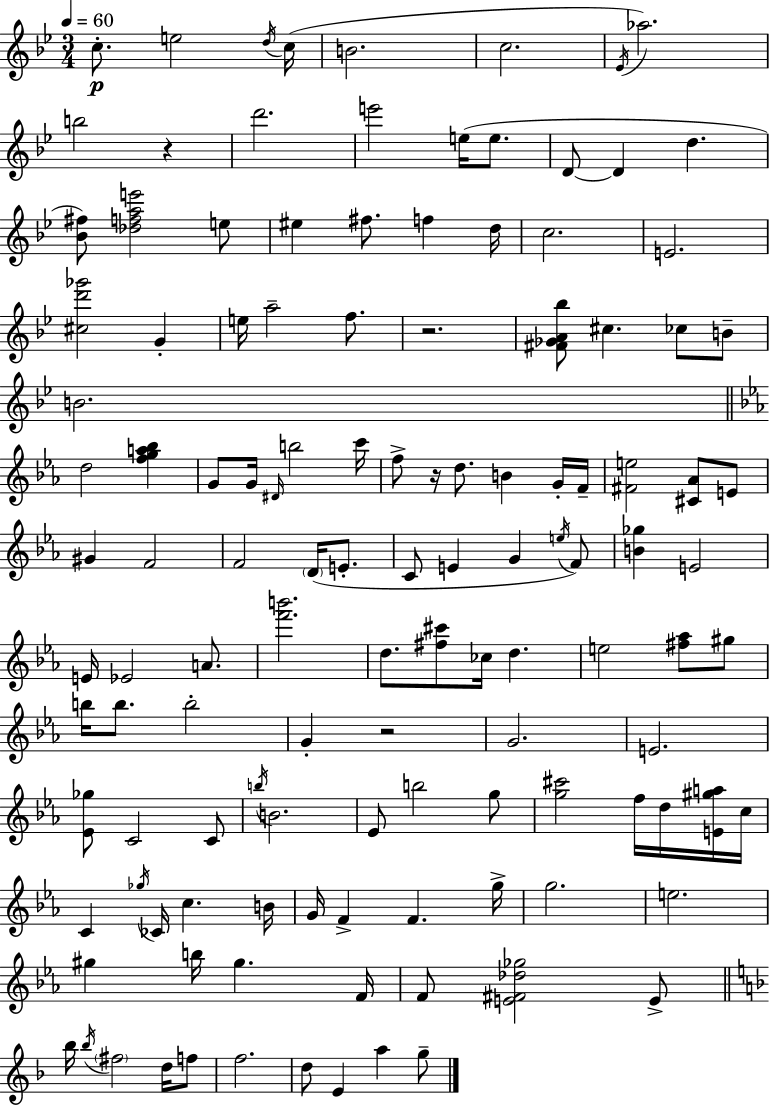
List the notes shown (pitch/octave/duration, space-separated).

C5/e. E5/h {D5/s} C5/s B4/h. C5/h. {Eb4/s} Ab5/h. B5/h R/q D6/h. E6/h E5/s E5/e. D4/e D4/q D5/q. [Bb4,F#5]/e [Db5,F5,A5,E6]/h E5/e E#5/q F#5/e. F5/q D5/s C5/h. E4/h. [C#5,D6,Gb6]/h G4/q E5/s A5/h F5/e. R/h. [F#4,Gb4,A4,Bb5]/e C#5/q. Cb5/e B4/e B4/h. D5/h [F5,G5,A5,Bb5]/q G4/e G4/s {D#4/s} B5/h C6/s F5/e R/s D5/e. B4/q G4/s F4/s [F#4,E5]/h [C#4,Ab4]/e E4/e G#4/q F4/h F4/h D4/s E4/e. C4/e E4/q G4/q {E5/s} F4/e [B4,Gb5]/q E4/h E4/s Eb4/h A4/e. [F6,B6]/h. D5/e. [F#5,C#6]/e Cb5/s D5/q. E5/h [F#5,Ab5]/e G#5/e B5/s B5/e. B5/h G4/q R/h G4/h. E4/h. [Eb4,Gb5]/e C4/h C4/e {B5/s} B4/h. Eb4/e B5/h G5/e [G5,C#6]/h F5/s D5/s [E4,G#5,A5]/s C5/s C4/q {Gb5/s} Cb4/s C5/q. B4/s G4/s F4/q F4/q. G5/s G5/h. E5/h. G#5/q B5/s G#5/q. F4/s F4/e [E4,F#4,Db5,Gb5]/h E4/e Bb5/s {Bb5/s} F#5/h D5/s F5/e F5/h. D5/e E4/q A5/q G5/e